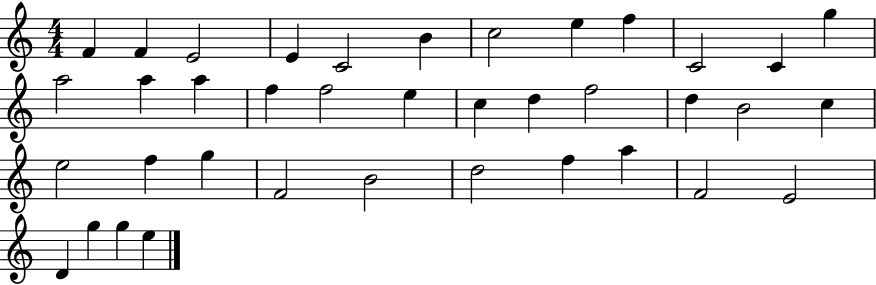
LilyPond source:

{
  \clef treble
  \numericTimeSignature
  \time 4/4
  \key c \major
  f'4 f'4 e'2 | e'4 c'2 b'4 | c''2 e''4 f''4 | c'2 c'4 g''4 | \break a''2 a''4 a''4 | f''4 f''2 e''4 | c''4 d''4 f''2 | d''4 b'2 c''4 | \break e''2 f''4 g''4 | f'2 b'2 | d''2 f''4 a''4 | f'2 e'2 | \break d'4 g''4 g''4 e''4 | \bar "|."
}